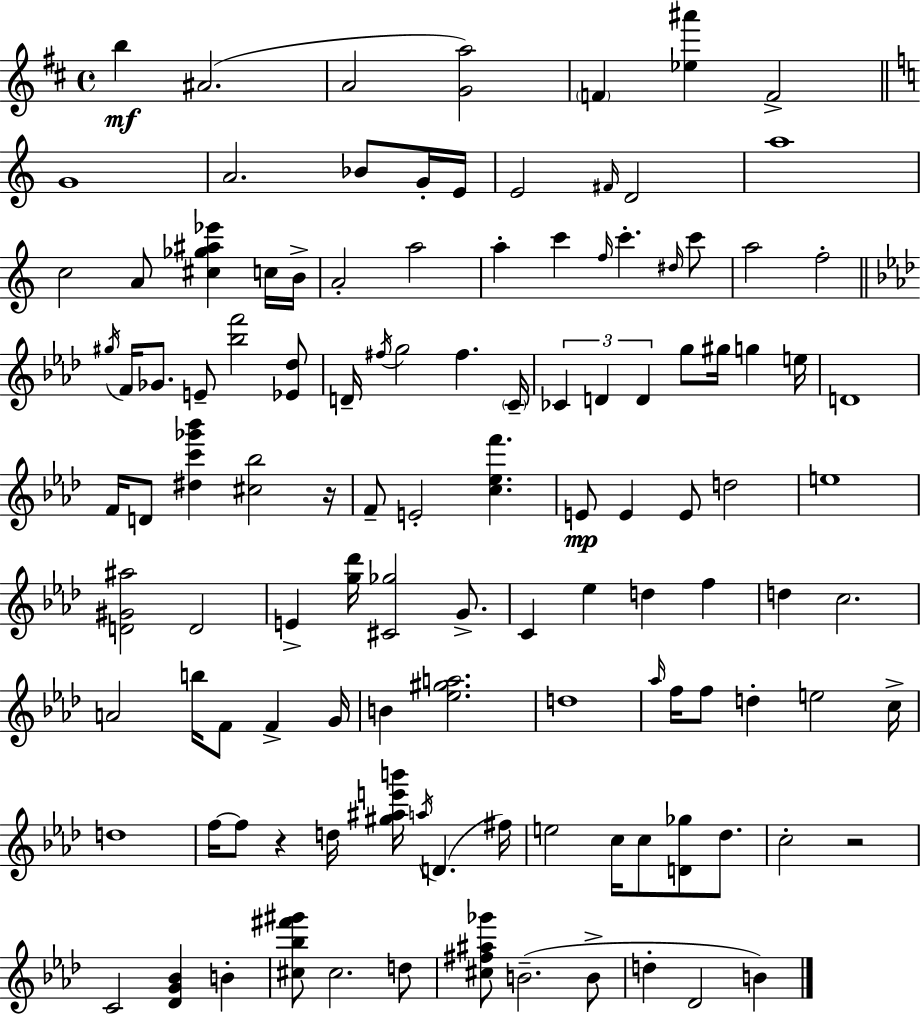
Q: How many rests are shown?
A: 3